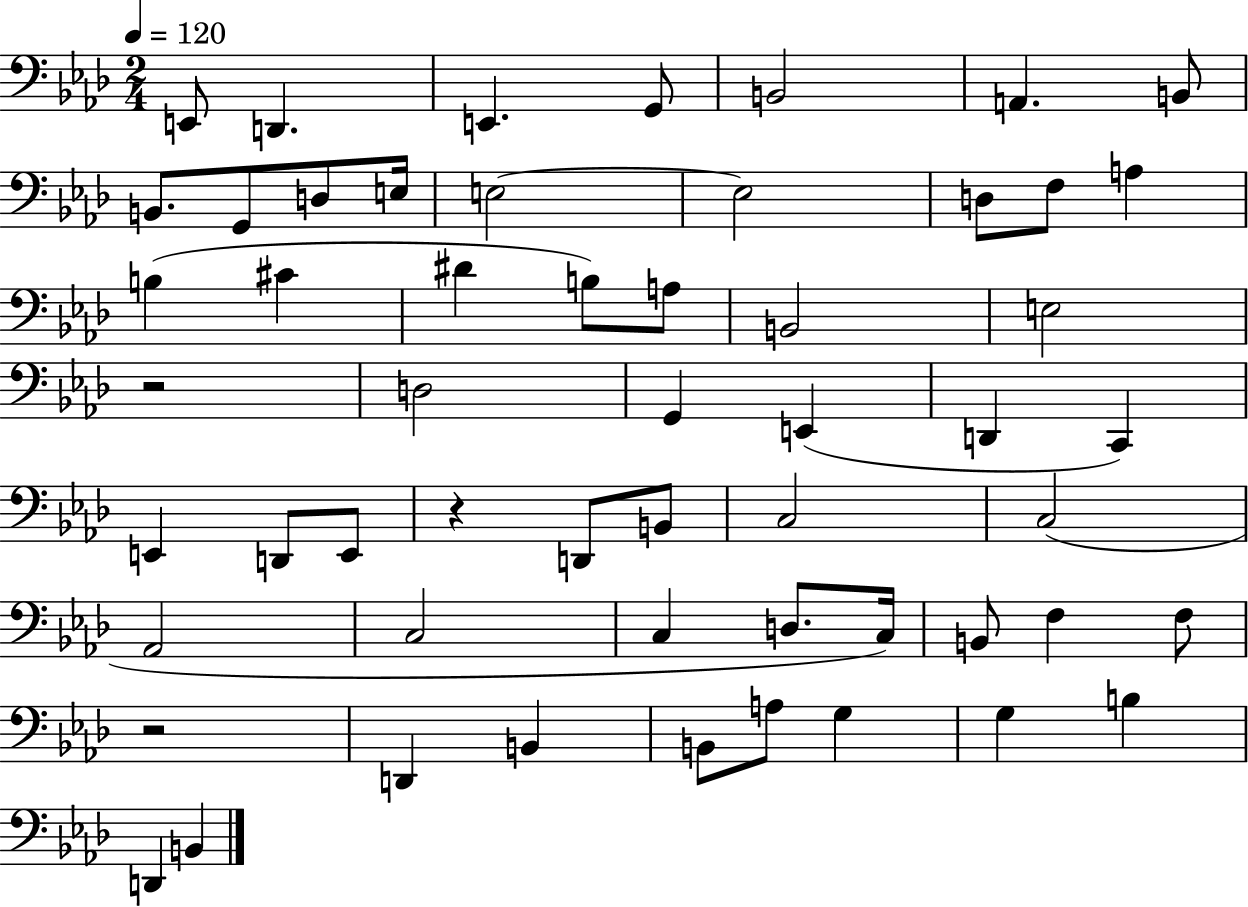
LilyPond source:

{
  \clef bass
  \numericTimeSignature
  \time 2/4
  \key aes \major
  \tempo 4 = 120
  e,8 d,4. | e,4. g,8 | b,2 | a,4. b,8 | \break b,8. g,8 d8 e16 | e2~ | e2 | d8 f8 a4 | \break b4( cis'4 | dis'4 b8) a8 | b,2 | e2 | \break r2 | d2 | g,4 e,4( | d,4 c,4) | \break e,4 d,8 e,8 | r4 d,8 b,8 | c2 | c2( | \break aes,2 | c2 | c4 d8. c16) | b,8 f4 f8 | \break r2 | d,4 b,4 | b,8 a8 g4 | g4 b4 | \break d,4 b,4 | \bar "|."
}